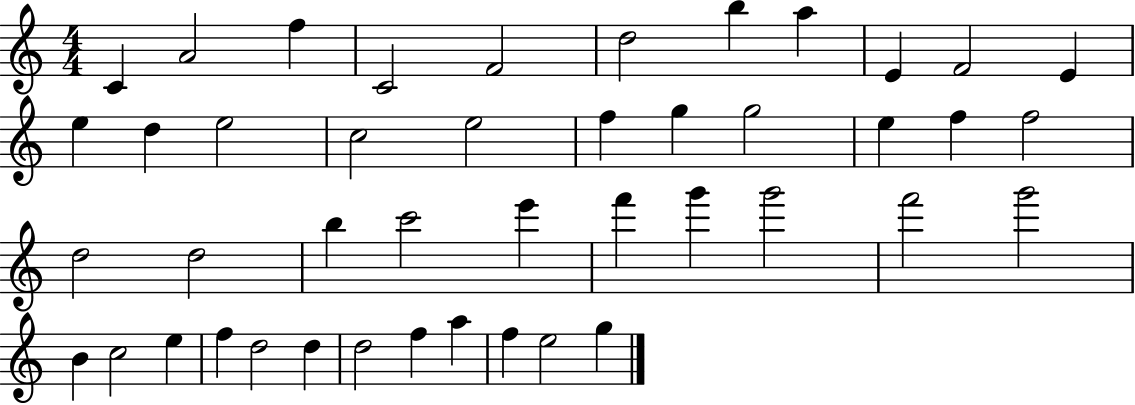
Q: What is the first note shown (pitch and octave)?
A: C4